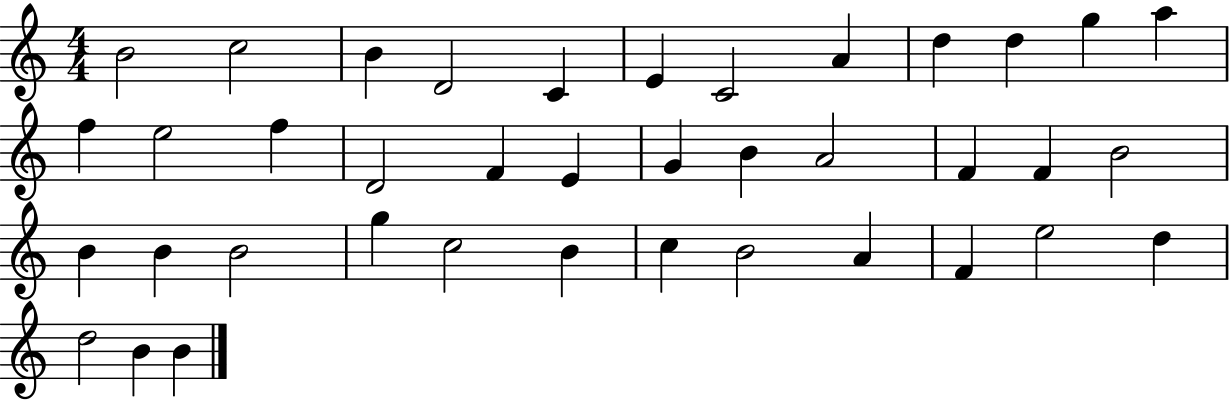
{
  \clef treble
  \numericTimeSignature
  \time 4/4
  \key c \major
  b'2 c''2 | b'4 d'2 c'4 | e'4 c'2 a'4 | d''4 d''4 g''4 a''4 | \break f''4 e''2 f''4 | d'2 f'4 e'4 | g'4 b'4 a'2 | f'4 f'4 b'2 | \break b'4 b'4 b'2 | g''4 c''2 b'4 | c''4 b'2 a'4 | f'4 e''2 d''4 | \break d''2 b'4 b'4 | \bar "|."
}